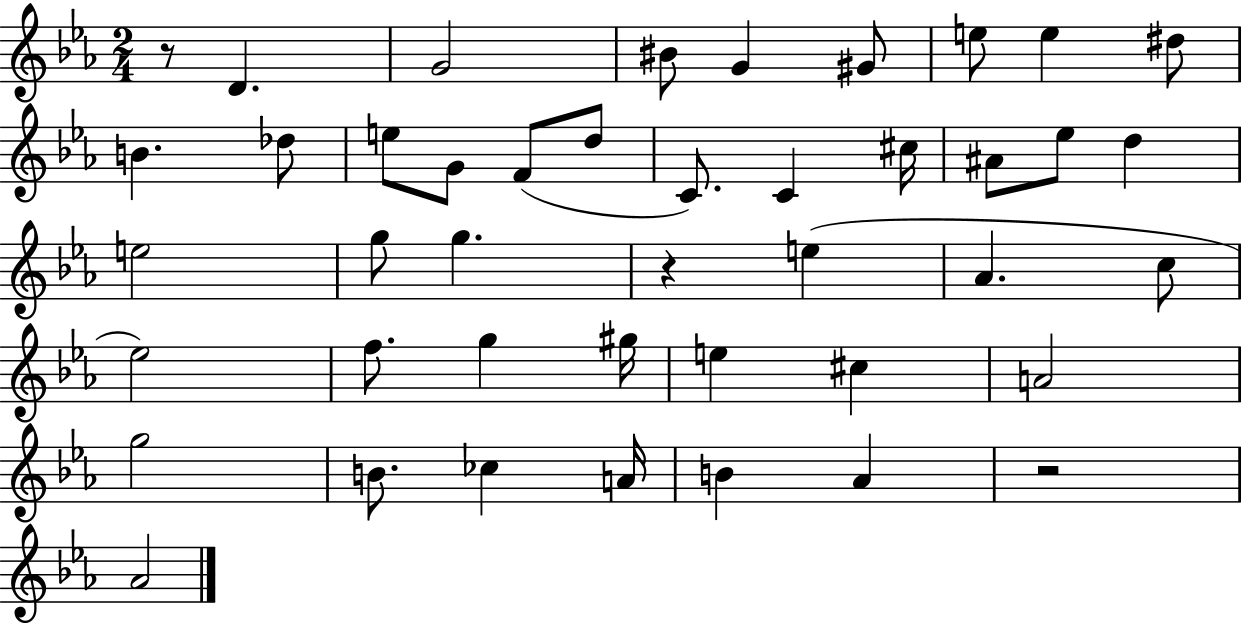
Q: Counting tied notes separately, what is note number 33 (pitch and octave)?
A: A4